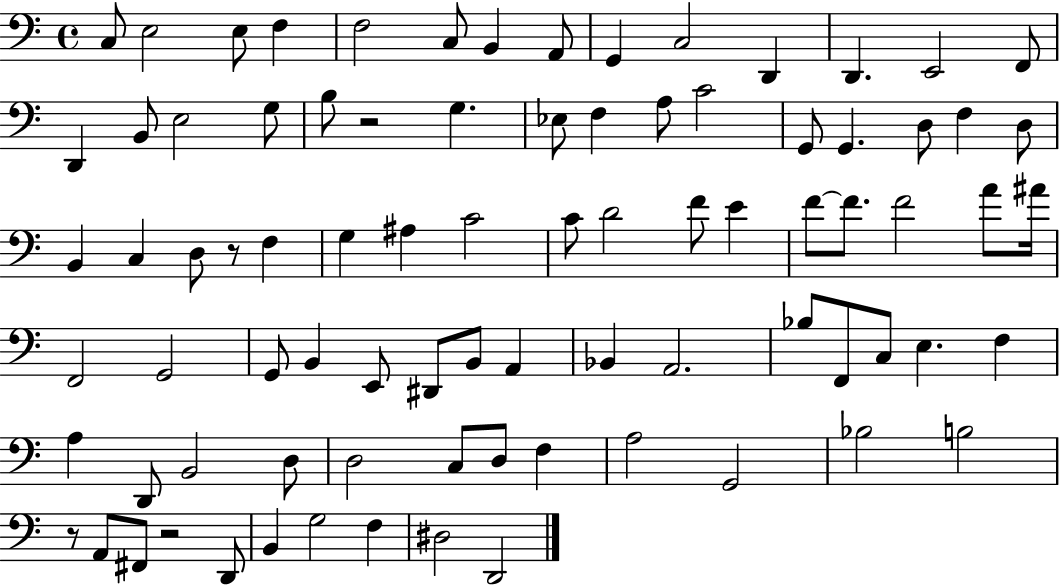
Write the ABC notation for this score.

X:1
T:
M:C
L:1/8
K:C clef=bass
C, E,4 E, F,2 | F,4 C, B,,2 A,, | G,,2 C,4 D,,2 | D,,3 E,,4 F,, |
D,,2 B,, E,4 G, | B, z4 G,3 | _E, F,2 A, C4 | G,, G,,3 D, F,2 D, |
B,,2 C,2 D, z F,2 | G,2 ^A,2 C4 | C D4 F E2 | F- F3/2 F4 A ^A/2 |
F,,4 G,,4 | G,, B,,2 E,, ^D,, B,, A,,2 | _B,,2 A,,6 | _B, F,, C, E,3 F,2 |
A,2 D,, B,,4 D, | D,4 C, D, F,2 | A,4 G,,4 | _B,4 =B,4 |
z A,, ^F,, z4 D,, | B,,2 G,4 F,2 | ^D,4 =D,,4 |]